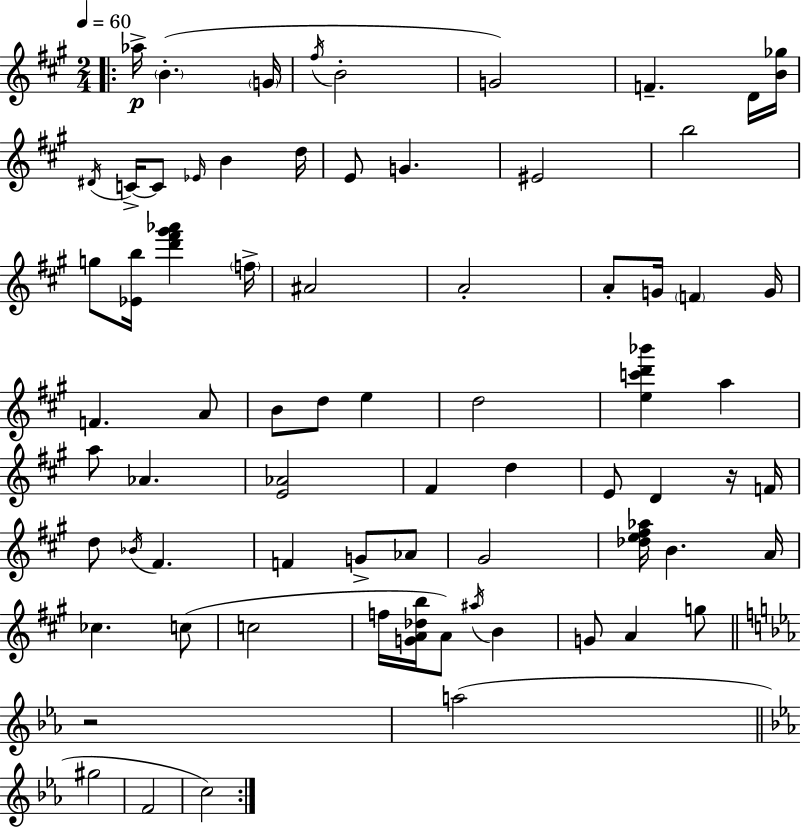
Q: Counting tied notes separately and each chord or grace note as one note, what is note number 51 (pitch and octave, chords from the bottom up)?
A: Ab4